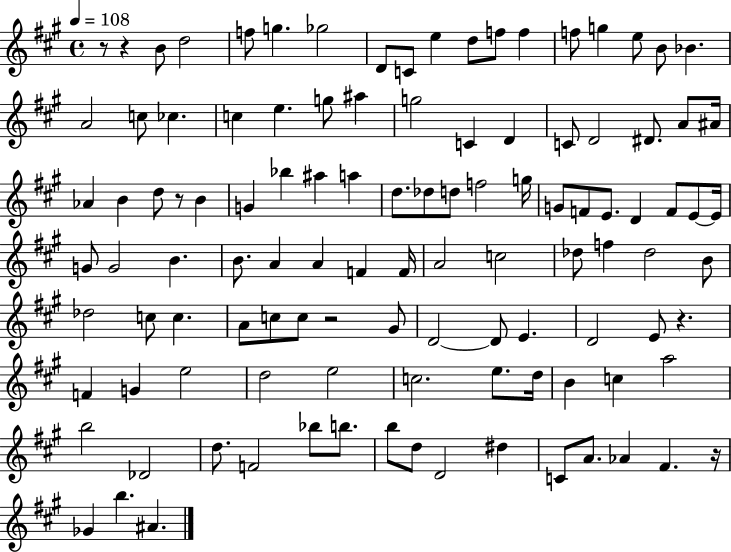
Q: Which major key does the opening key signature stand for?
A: A major